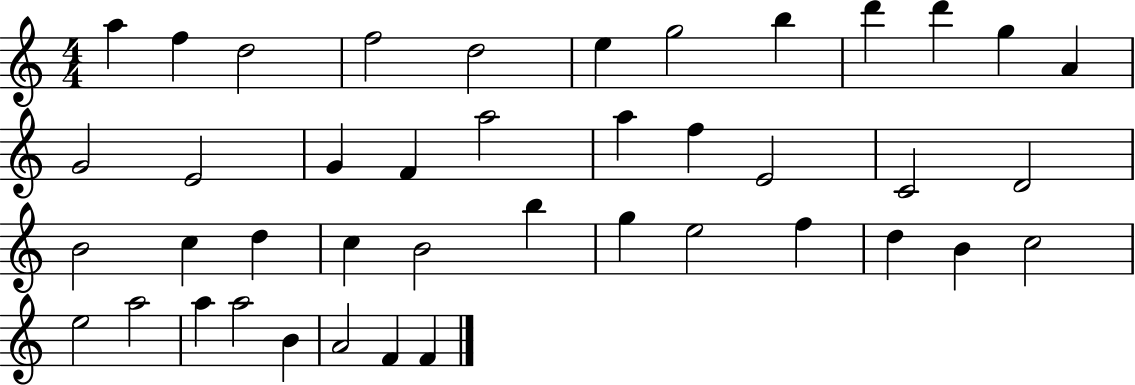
{
  \clef treble
  \numericTimeSignature
  \time 4/4
  \key c \major
  a''4 f''4 d''2 | f''2 d''2 | e''4 g''2 b''4 | d'''4 d'''4 g''4 a'4 | \break g'2 e'2 | g'4 f'4 a''2 | a''4 f''4 e'2 | c'2 d'2 | \break b'2 c''4 d''4 | c''4 b'2 b''4 | g''4 e''2 f''4 | d''4 b'4 c''2 | \break e''2 a''2 | a''4 a''2 b'4 | a'2 f'4 f'4 | \bar "|."
}